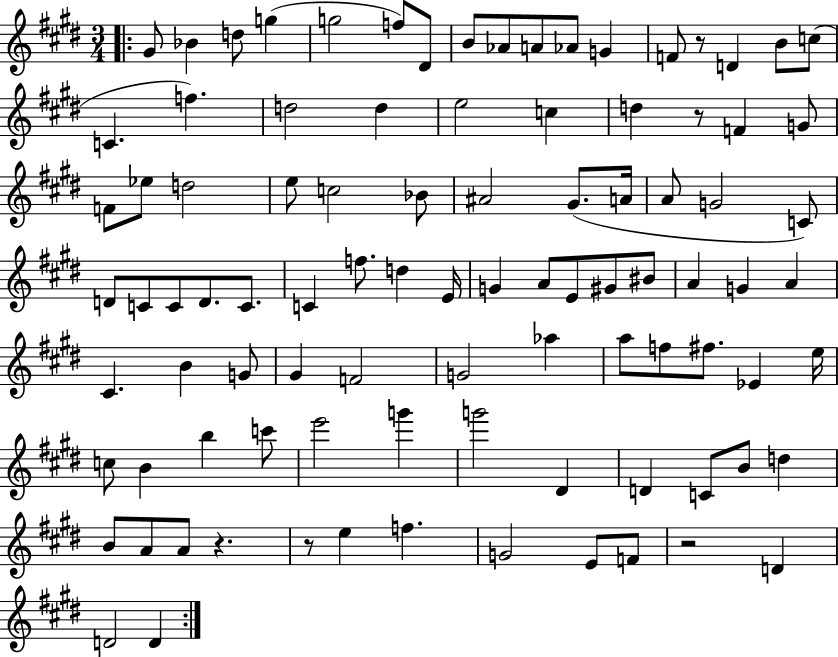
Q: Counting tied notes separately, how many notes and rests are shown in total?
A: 94